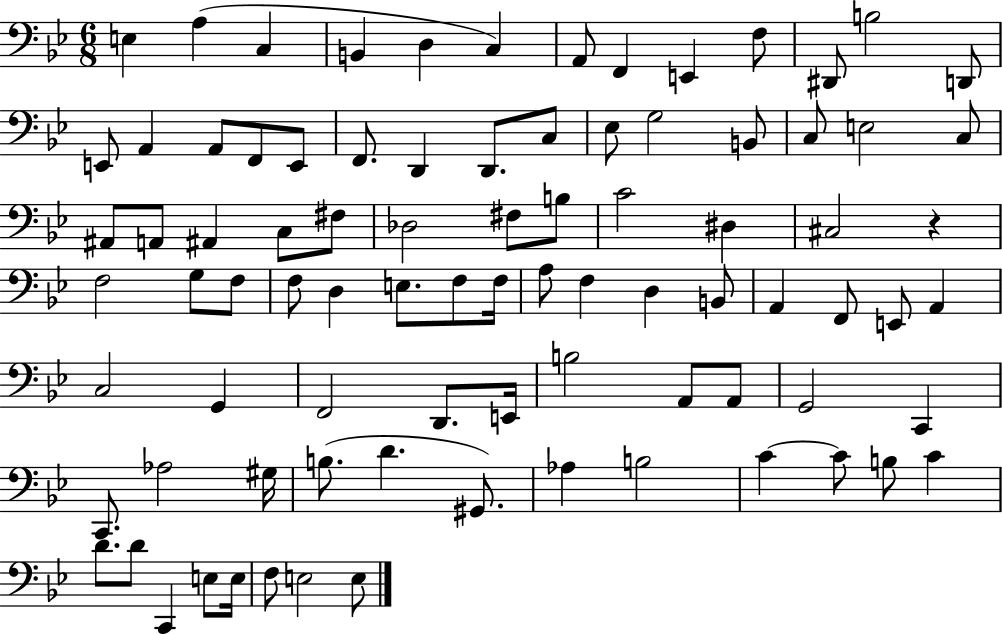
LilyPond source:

{
  \clef bass
  \numericTimeSignature
  \time 6/8
  \key bes \major
  e4 a4( c4 | b,4 d4 c4) | a,8 f,4 e,4 f8 | dis,8 b2 d,8 | \break e,8 a,4 a,8 f,8 e,8 | f,8. d,4 d,8. c8 | ees8 g2 b,8 | c8 e2 c8 | \break ais,8 a,8 ais,4 c8 fis8 | des2 fis8 b8 | c'2 dis4 | cis2 r4 | \break f2 g8 f8 | f8 d4 e8. f8 f16 | a8 f4 d4 b,8 | a,4 f,8 e,8 a,4 | \break c2 g,4 | f,2 d,8. e,16 | b2 a,8 a,8 | g,2 c,4 | \break c,8. aes2 gis16 | b8.( d'4. gis,8.) | aes4 b2 | c'4~ c'8 b8 c'4 | \break d'8. d'8 c,4 e8 e16 | f8 e2 e8 | \bar "|."
}